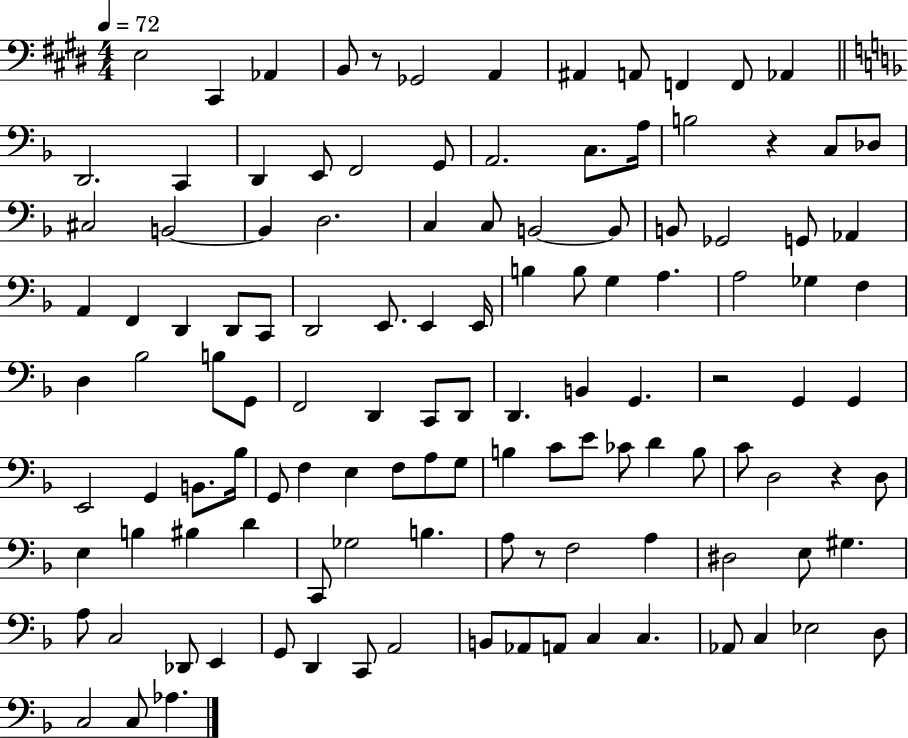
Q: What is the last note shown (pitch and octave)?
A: Ab3